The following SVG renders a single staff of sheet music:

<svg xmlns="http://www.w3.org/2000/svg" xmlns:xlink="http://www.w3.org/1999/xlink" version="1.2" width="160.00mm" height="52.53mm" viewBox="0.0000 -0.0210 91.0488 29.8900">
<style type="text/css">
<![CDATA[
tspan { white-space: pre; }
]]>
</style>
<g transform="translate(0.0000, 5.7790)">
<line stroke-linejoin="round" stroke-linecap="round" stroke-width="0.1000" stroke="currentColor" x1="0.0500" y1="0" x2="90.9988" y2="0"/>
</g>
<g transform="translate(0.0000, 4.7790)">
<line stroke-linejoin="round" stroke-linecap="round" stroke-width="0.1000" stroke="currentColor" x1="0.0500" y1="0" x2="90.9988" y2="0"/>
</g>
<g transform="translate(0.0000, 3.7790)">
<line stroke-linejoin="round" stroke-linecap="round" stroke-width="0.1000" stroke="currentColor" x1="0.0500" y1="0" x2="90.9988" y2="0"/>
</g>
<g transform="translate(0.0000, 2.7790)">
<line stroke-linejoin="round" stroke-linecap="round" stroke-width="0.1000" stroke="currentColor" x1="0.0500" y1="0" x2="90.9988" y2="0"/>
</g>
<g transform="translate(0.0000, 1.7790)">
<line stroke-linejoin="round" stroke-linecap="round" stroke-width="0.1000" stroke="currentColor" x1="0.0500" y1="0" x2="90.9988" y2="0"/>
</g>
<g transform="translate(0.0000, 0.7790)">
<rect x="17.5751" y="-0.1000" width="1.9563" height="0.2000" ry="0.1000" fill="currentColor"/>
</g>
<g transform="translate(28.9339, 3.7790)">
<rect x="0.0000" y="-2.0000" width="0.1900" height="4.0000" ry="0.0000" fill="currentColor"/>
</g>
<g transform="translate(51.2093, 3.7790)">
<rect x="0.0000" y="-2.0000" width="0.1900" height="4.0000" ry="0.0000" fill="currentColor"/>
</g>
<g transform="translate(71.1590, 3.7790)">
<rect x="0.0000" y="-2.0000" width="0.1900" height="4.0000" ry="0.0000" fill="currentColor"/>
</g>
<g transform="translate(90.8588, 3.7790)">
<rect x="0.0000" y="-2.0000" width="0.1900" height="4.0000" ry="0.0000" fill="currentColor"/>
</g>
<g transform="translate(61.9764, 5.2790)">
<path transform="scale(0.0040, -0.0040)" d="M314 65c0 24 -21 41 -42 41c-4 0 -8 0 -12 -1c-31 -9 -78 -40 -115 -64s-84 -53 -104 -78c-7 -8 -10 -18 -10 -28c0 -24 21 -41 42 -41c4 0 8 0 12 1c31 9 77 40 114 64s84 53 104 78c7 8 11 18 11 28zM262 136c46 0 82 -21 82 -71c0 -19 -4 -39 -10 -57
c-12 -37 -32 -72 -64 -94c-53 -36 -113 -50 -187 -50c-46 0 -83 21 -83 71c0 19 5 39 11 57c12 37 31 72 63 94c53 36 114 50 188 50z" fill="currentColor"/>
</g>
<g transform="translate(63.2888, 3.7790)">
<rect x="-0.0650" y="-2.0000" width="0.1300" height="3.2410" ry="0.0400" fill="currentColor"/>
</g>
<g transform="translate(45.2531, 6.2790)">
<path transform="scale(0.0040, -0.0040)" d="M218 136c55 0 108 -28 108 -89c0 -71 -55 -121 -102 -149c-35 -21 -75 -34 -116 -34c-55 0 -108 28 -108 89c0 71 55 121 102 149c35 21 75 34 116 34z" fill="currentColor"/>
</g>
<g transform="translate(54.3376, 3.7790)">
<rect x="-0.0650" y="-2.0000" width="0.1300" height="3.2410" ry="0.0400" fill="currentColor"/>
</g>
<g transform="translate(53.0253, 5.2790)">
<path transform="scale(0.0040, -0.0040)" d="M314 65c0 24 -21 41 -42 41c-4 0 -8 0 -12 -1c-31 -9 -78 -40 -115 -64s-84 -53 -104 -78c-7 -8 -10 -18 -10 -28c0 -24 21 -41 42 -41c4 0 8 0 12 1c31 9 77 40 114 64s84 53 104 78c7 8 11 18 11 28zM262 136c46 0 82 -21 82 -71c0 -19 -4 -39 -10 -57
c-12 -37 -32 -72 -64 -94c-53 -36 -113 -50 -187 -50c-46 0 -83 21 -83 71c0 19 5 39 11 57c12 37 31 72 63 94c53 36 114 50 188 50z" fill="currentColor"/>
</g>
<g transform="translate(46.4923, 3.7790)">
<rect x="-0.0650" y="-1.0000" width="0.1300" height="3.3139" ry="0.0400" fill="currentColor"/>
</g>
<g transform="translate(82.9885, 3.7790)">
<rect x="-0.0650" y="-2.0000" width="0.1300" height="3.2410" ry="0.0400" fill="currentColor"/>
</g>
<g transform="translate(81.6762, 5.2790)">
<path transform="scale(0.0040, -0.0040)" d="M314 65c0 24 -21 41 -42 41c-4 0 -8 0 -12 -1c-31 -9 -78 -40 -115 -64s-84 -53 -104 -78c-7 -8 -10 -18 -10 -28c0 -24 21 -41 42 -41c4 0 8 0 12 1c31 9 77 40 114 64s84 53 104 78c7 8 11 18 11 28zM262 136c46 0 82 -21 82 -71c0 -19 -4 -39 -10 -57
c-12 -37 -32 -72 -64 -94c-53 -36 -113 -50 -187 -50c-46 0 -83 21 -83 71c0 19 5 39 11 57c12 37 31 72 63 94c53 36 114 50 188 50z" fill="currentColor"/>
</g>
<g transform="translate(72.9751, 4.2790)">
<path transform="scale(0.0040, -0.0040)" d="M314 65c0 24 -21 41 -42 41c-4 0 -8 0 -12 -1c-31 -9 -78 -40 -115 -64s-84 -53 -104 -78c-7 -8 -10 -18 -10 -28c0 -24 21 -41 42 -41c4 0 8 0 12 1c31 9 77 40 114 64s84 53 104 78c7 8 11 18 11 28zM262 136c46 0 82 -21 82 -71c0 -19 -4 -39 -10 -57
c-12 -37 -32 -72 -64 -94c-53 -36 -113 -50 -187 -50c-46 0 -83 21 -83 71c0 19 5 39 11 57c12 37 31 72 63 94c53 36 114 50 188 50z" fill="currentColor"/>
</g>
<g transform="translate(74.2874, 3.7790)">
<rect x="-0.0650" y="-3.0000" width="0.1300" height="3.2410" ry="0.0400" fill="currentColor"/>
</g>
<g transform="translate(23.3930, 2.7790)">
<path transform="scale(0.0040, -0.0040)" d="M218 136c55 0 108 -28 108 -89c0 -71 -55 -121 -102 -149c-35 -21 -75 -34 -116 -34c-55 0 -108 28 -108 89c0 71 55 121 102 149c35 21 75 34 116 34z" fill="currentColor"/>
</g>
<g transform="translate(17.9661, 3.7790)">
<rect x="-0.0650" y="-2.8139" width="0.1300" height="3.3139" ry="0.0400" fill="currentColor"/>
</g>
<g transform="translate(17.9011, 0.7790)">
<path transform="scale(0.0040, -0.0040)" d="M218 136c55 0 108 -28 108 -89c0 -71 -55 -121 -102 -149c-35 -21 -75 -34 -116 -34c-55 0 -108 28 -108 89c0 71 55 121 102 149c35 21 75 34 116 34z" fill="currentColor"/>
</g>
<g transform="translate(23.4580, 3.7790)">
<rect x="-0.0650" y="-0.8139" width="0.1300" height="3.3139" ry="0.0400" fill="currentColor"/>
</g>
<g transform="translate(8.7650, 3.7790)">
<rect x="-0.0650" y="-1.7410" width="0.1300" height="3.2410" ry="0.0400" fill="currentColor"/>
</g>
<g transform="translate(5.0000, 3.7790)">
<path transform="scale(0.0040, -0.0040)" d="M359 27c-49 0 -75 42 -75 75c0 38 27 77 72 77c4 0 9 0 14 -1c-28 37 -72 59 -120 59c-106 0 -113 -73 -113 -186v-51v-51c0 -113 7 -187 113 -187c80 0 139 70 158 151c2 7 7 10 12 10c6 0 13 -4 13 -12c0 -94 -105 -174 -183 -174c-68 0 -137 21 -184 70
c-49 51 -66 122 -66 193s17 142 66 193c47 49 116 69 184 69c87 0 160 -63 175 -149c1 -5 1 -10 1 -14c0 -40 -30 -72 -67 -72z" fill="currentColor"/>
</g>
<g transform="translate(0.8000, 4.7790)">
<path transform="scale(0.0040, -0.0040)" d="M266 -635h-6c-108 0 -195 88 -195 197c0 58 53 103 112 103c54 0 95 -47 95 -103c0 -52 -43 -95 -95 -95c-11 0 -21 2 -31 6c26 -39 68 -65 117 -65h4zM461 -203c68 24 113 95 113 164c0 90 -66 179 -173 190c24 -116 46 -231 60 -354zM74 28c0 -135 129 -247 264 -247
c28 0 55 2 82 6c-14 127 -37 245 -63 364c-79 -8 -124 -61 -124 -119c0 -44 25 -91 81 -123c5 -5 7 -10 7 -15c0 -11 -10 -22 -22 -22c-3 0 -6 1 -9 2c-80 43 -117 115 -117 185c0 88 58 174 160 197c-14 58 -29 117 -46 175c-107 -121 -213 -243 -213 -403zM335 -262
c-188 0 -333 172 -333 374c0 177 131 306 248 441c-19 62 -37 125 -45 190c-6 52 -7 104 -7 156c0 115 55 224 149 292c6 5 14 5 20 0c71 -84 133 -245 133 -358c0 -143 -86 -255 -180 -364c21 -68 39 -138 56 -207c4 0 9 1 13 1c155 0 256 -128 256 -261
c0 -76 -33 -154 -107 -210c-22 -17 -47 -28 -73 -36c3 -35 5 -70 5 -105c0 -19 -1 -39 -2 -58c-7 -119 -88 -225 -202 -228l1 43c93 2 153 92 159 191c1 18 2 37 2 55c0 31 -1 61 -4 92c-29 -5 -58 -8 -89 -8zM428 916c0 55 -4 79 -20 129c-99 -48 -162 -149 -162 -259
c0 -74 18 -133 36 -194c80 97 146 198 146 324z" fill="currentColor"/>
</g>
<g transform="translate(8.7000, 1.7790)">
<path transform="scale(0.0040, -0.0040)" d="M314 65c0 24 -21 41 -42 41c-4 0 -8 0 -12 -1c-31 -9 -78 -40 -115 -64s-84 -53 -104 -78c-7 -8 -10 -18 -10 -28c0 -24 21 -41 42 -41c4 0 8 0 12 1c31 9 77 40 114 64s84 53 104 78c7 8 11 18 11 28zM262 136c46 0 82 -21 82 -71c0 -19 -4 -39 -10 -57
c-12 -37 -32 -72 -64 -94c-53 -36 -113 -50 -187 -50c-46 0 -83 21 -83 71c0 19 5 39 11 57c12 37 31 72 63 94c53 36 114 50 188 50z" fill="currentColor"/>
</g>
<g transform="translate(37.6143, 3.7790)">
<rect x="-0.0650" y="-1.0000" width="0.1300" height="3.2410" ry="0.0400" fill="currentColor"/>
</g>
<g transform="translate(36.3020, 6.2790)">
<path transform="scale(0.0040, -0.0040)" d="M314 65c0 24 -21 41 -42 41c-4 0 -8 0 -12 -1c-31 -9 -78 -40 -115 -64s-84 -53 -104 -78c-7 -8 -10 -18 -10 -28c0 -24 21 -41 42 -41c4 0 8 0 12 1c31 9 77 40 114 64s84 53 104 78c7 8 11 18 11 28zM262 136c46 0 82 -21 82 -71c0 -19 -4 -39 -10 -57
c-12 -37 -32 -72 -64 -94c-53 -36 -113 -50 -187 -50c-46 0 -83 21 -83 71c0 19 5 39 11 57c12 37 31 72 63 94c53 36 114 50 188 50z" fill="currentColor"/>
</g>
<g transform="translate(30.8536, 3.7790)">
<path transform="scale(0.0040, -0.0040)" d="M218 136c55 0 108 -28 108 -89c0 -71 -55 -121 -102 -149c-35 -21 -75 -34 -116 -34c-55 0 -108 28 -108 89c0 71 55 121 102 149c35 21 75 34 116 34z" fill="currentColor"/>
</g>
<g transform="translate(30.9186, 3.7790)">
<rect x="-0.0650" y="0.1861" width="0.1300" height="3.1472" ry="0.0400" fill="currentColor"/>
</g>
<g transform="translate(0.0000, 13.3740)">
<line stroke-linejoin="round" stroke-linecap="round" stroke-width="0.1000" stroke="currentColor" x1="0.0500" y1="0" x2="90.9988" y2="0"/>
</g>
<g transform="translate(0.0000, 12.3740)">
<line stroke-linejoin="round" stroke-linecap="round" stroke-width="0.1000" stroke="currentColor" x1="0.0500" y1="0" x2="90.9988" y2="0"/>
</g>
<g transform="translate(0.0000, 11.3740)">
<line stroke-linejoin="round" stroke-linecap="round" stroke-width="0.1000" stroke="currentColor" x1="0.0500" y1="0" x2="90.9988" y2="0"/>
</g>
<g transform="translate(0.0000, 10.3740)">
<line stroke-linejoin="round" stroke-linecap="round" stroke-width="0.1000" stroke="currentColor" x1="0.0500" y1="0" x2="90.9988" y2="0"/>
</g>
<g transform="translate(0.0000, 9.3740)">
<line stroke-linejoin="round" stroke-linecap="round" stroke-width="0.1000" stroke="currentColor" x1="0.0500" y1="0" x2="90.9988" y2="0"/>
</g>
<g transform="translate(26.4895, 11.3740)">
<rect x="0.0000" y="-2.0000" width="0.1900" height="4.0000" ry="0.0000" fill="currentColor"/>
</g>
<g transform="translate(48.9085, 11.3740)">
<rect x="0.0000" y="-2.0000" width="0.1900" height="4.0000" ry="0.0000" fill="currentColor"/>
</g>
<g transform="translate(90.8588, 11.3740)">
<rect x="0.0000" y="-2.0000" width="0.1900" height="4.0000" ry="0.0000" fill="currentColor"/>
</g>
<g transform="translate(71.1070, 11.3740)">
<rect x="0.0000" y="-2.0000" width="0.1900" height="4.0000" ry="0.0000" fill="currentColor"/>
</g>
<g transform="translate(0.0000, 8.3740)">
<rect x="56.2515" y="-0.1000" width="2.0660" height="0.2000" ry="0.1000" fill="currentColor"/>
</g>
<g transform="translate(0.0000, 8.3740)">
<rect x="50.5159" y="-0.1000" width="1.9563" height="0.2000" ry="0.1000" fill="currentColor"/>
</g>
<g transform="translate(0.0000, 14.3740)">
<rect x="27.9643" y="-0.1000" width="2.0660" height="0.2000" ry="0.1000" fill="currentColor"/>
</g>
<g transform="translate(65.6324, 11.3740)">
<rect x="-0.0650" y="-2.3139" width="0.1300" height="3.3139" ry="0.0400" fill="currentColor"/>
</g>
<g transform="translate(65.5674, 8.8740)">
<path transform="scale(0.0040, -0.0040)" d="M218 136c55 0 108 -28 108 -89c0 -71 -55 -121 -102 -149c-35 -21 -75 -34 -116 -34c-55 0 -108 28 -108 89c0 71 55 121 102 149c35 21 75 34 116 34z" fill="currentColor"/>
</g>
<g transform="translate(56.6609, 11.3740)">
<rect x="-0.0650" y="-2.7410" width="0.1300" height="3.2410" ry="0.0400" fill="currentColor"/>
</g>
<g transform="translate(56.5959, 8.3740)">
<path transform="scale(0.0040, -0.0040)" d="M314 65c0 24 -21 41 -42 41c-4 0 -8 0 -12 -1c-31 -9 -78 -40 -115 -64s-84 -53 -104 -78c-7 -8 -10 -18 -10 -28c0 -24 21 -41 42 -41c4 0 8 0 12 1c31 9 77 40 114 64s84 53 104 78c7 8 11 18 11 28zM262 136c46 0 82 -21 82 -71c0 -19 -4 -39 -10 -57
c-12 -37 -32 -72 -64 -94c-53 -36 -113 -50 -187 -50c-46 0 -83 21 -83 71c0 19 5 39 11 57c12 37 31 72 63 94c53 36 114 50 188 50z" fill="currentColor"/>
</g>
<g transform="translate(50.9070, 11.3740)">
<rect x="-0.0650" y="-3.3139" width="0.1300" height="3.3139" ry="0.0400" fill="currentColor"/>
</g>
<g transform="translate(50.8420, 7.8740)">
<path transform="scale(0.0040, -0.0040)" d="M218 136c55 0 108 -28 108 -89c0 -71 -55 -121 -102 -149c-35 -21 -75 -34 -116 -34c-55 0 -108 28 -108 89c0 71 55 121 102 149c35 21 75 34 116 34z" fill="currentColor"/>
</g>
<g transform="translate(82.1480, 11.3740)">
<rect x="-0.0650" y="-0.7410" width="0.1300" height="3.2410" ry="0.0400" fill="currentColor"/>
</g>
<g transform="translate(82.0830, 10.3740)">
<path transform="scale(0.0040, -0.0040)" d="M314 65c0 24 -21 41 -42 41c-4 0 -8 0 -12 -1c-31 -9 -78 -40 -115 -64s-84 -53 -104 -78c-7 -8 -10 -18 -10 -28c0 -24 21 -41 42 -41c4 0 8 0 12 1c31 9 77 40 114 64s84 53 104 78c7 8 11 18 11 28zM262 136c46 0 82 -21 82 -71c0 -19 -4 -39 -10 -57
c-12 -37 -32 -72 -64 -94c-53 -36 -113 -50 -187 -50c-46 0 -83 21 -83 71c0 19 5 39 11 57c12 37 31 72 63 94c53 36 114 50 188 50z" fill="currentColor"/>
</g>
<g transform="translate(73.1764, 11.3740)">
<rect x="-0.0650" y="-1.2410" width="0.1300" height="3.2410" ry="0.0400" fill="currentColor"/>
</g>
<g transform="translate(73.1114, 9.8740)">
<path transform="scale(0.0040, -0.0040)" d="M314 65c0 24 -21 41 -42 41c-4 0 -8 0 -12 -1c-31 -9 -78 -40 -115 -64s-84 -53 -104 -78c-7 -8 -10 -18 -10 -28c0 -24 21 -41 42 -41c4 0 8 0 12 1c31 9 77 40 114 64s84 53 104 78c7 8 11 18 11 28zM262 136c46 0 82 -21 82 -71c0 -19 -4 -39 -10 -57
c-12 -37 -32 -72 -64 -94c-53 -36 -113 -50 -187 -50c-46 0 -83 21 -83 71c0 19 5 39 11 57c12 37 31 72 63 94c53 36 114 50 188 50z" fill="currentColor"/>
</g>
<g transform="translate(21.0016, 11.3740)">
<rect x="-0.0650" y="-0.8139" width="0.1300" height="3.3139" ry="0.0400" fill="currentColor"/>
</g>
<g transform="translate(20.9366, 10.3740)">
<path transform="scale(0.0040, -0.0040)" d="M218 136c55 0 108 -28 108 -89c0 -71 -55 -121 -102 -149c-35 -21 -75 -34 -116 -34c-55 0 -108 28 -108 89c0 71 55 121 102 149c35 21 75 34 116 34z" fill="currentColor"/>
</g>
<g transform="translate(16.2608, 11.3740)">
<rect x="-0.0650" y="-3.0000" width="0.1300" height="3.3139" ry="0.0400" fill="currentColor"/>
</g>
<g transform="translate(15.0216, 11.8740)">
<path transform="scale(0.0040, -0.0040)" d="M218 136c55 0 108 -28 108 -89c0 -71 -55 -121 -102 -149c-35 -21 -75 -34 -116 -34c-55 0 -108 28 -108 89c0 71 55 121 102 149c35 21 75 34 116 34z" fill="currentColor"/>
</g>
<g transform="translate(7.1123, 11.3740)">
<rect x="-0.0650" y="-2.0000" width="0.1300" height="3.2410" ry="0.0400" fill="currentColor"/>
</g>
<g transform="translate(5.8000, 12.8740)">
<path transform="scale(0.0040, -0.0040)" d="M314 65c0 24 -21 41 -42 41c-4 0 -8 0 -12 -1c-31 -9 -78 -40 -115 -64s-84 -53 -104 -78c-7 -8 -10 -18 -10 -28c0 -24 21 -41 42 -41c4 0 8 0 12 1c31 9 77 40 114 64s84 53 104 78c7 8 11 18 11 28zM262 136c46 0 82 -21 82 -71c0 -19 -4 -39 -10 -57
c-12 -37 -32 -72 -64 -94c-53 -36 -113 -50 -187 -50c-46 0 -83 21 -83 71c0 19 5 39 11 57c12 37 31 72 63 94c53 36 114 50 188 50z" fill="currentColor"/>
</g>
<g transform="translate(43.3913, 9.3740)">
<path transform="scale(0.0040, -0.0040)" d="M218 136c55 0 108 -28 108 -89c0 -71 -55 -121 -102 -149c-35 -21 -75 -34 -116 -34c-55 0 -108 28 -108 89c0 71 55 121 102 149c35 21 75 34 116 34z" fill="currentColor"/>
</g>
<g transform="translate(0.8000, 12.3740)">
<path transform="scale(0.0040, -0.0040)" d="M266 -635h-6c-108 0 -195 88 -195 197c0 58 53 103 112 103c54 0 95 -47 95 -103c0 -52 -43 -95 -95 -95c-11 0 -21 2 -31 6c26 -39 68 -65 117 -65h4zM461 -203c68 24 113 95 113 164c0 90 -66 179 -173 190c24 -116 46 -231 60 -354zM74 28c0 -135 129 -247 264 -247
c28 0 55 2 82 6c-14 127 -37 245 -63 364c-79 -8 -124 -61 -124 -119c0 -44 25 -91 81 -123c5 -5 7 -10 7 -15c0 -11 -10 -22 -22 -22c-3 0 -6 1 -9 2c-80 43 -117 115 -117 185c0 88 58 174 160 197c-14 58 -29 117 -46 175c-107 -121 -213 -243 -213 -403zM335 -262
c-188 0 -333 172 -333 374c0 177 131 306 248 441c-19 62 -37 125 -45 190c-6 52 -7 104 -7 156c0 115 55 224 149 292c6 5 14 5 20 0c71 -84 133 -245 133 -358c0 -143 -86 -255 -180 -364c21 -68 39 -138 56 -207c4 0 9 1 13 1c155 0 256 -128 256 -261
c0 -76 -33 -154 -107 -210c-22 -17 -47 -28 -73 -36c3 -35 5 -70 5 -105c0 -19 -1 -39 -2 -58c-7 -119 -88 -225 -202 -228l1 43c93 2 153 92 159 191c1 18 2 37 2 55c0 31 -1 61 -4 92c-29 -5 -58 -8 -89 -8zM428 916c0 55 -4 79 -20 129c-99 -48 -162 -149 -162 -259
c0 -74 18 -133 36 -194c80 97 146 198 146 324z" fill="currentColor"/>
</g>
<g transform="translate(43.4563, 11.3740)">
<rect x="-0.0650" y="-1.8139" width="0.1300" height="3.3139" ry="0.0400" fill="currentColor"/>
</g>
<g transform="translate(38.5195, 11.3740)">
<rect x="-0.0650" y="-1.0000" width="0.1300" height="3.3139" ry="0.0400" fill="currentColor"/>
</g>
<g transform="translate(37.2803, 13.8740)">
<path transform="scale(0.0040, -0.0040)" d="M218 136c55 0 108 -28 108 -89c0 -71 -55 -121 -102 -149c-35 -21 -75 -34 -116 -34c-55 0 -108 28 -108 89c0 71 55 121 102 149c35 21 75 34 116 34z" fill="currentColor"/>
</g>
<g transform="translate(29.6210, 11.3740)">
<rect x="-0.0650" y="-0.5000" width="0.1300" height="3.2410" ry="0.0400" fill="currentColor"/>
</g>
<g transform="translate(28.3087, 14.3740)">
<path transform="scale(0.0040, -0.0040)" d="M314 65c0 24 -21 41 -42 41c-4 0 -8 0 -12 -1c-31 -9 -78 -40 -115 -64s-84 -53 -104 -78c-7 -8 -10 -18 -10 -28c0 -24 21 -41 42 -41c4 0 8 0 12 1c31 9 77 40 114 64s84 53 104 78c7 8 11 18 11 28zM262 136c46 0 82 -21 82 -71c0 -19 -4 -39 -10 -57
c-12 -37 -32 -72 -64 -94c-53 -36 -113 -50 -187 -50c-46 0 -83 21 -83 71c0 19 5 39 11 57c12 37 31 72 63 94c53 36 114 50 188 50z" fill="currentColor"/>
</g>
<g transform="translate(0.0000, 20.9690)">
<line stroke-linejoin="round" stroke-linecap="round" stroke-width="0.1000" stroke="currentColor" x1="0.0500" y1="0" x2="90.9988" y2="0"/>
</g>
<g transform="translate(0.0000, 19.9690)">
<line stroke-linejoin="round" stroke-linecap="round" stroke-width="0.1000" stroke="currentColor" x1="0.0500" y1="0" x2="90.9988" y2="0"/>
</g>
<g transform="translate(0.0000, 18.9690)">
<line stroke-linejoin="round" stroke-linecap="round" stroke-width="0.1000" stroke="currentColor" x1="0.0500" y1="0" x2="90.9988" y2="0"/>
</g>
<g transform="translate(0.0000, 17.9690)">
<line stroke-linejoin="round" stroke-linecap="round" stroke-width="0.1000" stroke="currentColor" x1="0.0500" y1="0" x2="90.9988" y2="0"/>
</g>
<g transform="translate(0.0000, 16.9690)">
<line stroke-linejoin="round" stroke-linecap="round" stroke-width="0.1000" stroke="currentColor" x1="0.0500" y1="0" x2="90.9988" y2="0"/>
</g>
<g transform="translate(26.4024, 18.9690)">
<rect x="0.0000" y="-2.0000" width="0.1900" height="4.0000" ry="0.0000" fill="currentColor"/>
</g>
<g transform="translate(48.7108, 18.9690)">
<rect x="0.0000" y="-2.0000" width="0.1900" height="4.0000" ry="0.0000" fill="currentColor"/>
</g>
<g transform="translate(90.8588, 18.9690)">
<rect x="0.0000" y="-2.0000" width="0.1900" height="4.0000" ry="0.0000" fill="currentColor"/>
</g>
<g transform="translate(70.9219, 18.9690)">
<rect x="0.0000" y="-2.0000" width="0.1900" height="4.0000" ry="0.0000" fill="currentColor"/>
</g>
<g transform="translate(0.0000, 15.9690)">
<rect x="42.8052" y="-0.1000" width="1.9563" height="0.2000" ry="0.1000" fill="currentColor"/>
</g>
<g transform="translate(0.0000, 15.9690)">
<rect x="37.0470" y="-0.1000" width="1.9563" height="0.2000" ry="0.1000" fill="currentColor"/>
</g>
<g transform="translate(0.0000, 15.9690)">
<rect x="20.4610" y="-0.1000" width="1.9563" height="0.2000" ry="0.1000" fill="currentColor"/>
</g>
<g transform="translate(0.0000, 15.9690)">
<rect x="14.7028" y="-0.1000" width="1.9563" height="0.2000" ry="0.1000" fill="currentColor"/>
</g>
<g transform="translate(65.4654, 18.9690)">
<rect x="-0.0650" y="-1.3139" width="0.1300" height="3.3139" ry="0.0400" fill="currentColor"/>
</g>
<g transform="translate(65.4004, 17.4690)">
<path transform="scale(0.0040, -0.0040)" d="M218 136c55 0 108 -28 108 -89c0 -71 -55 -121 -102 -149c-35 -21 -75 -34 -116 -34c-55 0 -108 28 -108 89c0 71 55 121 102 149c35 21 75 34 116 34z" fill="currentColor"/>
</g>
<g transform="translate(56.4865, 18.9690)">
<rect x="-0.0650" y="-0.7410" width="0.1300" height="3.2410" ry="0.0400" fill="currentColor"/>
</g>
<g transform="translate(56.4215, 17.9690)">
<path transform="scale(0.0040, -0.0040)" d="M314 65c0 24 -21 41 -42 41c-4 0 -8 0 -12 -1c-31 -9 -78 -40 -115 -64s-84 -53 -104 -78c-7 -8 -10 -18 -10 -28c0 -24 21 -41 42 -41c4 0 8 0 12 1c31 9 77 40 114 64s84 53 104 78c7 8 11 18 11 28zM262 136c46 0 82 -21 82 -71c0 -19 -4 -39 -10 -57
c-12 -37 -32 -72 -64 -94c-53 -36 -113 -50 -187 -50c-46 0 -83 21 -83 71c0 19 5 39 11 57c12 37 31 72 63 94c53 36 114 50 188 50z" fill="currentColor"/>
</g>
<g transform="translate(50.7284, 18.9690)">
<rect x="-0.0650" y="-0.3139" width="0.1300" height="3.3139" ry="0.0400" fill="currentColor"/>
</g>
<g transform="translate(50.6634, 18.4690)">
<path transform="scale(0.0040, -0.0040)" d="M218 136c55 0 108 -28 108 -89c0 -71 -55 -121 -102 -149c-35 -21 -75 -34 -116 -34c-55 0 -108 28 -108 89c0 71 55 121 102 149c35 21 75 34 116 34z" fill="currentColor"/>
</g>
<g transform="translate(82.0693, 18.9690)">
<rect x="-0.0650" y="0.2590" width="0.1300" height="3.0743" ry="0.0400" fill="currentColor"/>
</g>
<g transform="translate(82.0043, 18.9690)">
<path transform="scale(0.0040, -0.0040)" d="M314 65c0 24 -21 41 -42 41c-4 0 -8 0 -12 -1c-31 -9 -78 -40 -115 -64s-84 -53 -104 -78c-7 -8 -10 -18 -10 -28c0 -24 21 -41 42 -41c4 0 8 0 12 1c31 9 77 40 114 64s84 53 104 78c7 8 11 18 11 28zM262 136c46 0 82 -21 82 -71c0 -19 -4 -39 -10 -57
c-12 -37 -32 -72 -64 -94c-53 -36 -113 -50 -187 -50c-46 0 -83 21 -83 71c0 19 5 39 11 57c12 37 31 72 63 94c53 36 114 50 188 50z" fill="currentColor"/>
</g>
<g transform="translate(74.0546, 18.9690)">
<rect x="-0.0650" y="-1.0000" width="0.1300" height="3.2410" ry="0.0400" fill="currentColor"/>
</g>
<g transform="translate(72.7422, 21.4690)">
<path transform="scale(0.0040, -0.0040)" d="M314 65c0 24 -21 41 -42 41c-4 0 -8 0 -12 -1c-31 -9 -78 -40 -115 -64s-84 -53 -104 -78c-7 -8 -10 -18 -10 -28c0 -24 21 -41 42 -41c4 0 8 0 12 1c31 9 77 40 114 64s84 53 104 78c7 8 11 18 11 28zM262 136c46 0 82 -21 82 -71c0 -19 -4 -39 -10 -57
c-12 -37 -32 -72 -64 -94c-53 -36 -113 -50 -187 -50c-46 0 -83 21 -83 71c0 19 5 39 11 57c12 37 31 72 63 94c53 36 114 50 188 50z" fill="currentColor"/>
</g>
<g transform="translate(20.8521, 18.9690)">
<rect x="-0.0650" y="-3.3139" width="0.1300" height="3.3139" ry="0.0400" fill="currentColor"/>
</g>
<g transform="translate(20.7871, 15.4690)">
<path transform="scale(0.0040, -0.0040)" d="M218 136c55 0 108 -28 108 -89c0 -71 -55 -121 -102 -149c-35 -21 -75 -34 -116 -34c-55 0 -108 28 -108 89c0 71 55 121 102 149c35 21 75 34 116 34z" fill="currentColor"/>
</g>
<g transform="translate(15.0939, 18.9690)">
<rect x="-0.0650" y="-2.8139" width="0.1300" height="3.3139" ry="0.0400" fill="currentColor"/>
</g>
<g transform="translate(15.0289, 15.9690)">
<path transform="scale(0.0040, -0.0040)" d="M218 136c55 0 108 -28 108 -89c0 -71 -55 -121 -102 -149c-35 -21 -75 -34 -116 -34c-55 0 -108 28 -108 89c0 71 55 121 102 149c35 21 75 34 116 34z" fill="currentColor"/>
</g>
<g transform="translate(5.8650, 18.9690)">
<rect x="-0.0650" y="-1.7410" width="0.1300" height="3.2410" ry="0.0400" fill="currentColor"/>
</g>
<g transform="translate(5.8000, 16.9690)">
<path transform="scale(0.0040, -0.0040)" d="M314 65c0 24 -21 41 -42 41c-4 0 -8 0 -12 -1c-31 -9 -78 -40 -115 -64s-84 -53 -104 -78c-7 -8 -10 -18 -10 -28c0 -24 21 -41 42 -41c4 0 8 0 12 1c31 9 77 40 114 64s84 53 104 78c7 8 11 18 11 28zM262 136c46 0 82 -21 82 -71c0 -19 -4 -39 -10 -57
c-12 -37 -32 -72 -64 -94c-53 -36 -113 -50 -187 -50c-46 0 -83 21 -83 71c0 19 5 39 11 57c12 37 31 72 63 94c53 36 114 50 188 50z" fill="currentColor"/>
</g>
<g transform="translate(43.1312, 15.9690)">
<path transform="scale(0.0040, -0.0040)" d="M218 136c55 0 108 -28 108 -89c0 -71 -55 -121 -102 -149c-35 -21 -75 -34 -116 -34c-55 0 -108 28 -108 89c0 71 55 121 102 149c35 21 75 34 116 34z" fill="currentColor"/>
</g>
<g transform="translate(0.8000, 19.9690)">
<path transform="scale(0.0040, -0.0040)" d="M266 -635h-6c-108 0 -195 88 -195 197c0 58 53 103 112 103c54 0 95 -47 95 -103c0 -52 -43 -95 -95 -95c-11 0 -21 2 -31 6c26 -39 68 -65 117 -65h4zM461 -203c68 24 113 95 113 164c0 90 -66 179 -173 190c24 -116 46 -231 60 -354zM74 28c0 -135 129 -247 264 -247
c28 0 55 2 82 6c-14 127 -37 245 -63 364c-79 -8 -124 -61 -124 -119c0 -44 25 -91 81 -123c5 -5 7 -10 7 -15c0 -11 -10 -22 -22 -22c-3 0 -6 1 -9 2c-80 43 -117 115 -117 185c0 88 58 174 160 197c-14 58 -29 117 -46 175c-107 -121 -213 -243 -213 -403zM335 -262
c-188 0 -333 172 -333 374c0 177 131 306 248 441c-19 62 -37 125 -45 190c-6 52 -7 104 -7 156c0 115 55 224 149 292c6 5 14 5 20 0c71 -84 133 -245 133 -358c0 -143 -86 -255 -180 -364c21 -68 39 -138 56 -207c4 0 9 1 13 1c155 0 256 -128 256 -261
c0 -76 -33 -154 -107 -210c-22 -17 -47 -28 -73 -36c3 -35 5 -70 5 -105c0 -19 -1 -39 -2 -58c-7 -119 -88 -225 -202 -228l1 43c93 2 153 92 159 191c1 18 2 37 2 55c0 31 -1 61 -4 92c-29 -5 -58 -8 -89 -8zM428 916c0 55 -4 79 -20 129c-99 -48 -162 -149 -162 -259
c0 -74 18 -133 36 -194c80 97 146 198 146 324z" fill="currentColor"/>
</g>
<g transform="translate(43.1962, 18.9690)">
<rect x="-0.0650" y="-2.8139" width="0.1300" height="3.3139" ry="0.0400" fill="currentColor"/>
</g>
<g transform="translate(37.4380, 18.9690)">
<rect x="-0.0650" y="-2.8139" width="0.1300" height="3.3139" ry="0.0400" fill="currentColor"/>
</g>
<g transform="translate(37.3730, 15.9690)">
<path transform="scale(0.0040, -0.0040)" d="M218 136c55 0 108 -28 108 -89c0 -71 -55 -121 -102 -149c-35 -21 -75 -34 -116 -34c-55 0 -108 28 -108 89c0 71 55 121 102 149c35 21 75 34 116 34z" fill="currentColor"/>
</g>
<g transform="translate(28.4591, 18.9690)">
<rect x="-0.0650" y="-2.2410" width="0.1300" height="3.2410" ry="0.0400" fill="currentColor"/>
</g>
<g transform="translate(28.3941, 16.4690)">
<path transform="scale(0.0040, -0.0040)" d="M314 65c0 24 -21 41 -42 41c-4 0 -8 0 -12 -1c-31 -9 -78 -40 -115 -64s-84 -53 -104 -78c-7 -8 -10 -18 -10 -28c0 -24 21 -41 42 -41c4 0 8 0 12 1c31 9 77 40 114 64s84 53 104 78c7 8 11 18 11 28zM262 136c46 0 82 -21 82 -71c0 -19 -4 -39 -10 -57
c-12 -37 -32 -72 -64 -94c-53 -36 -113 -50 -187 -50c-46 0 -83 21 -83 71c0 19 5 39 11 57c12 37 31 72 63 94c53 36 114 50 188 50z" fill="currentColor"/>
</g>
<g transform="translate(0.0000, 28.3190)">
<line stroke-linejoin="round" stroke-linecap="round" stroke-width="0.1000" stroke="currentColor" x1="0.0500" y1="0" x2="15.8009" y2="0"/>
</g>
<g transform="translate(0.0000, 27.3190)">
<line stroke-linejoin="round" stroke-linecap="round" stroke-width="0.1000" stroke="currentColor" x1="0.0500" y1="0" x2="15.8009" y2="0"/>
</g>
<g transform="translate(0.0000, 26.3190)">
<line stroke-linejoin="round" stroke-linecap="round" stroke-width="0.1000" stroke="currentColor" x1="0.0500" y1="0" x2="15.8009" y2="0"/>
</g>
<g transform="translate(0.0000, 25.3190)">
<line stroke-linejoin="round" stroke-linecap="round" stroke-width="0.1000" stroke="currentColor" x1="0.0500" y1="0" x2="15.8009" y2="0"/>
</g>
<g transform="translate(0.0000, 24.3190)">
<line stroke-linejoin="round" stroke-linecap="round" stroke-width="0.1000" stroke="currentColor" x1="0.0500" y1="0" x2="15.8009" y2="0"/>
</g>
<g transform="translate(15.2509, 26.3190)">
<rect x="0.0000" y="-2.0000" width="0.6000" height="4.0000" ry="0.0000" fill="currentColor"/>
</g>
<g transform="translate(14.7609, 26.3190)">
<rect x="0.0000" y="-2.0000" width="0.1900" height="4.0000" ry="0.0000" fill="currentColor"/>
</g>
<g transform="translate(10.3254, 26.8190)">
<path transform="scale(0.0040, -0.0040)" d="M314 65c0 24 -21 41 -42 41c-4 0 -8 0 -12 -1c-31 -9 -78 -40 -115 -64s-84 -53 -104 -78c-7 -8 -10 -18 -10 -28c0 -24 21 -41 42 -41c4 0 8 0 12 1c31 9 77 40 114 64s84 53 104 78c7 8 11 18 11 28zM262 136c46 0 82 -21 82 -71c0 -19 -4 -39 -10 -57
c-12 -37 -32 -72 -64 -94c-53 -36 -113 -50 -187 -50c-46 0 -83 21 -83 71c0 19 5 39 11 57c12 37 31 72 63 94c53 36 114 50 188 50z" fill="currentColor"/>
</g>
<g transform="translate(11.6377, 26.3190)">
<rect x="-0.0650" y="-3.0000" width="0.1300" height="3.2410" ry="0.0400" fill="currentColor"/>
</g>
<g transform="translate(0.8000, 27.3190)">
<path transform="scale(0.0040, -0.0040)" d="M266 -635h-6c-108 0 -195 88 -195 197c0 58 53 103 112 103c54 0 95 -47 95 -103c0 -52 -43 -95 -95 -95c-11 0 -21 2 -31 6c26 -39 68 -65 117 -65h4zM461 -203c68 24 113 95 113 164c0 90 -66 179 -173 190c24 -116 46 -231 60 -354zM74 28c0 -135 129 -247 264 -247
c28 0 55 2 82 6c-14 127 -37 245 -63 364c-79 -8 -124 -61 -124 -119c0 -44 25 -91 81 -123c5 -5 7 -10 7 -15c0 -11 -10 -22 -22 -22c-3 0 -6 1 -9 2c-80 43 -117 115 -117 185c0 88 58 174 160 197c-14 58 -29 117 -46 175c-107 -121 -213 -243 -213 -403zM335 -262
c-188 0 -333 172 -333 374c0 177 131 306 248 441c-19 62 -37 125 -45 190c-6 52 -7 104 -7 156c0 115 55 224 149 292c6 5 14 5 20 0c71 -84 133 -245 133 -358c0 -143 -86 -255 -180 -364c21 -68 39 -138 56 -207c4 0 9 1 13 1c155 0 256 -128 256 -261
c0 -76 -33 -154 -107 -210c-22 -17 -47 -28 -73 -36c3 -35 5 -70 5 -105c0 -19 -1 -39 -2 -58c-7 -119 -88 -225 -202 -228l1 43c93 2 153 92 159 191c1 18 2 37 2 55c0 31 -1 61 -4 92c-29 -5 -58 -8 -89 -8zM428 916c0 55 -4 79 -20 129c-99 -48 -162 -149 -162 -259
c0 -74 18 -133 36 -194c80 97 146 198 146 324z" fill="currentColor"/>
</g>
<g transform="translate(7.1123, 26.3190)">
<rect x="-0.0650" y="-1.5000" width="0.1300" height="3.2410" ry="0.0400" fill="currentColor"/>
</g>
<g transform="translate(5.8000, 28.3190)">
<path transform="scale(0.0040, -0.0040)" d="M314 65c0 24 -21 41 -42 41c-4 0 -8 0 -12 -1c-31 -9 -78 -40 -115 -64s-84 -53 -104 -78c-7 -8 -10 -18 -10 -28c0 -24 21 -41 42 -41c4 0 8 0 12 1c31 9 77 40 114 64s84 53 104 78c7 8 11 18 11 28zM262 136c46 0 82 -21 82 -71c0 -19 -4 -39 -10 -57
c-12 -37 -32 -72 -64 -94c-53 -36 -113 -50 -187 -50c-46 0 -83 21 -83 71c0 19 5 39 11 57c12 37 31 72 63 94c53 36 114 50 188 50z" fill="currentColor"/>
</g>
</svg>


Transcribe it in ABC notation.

X:1
T:
M:C
L:1/8
K:C
f4 a2 d2 | B2 D4 D2 | F4 F4 | A4 F4 |
F4 A2 d2 | C4 D2 f2 | b2 a4 g2 | e4 d4 |
f4 a2 b2 | g4 a2 a2 | c2 d4 e2 | D4 B4 |
E4 A4 |]